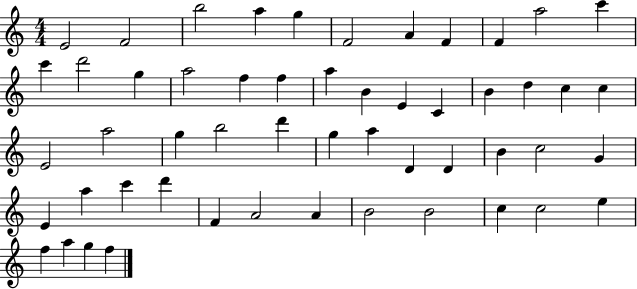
{
  \clef treble
  \numericTimeSignature
  \time 4/4
  \key c \major
  e'2 f'2 | b''2 a''4 g''4 | f'2 a'4 f'4 | f'4 a''2 c'''4 | \break c'''4 d'''2 g''4 | a''2 f''4 f''4 | a''4 b'4 e'4 c'4 | b'4 d''4 c''4 c''4 | \break e'2 a''2 | g''4 b''2 d'''4 | g''4 a''4 d'4 d'4 | b'4 c''2 g'4 | \break e'4 a''4 c'''4 d'''4 | f'4 a'2 a'4 | b'2 b'2 | c''4 c''2 e''4 | \break f''4 a''4 g''4 f''4 | \bar "|."
}